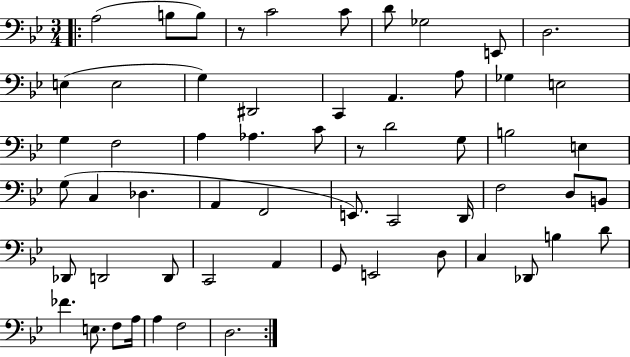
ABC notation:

X:1
T:
M:3/4
L:1/8
K:Bb clef=bass
|: (A,4 =B, =B,) | z C4 C | D _G,4 =E,, | D,6 |
(=E,2 =E,4 | G,2) ^D,,4 | C,,2 A,,3 A, | _G,2 =E,4 |
G,2 F,4 | A,2 _A,3 C | z D4 G, | =B,4 =E,2 |
(G, C,2 _D,3 | A,,2 F,,4 | =E,,3/2) C,,4 D,,/2 | F,4 D, =B,, |
_D,, =D,,4 =D,, | C,,4 A,,2 | G,, =E,,4 D, | C,2 _D,, =B,2 =D |
_F3 =E,3/2 =F, A,/2 | A,2 F,4 | D,6 :|